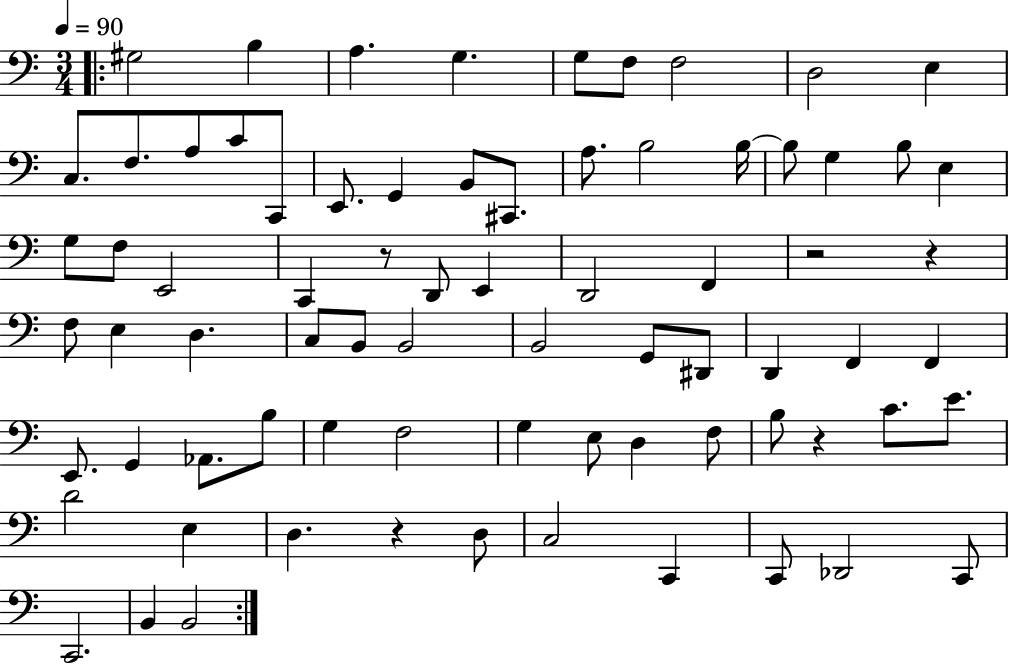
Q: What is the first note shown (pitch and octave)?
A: G#3